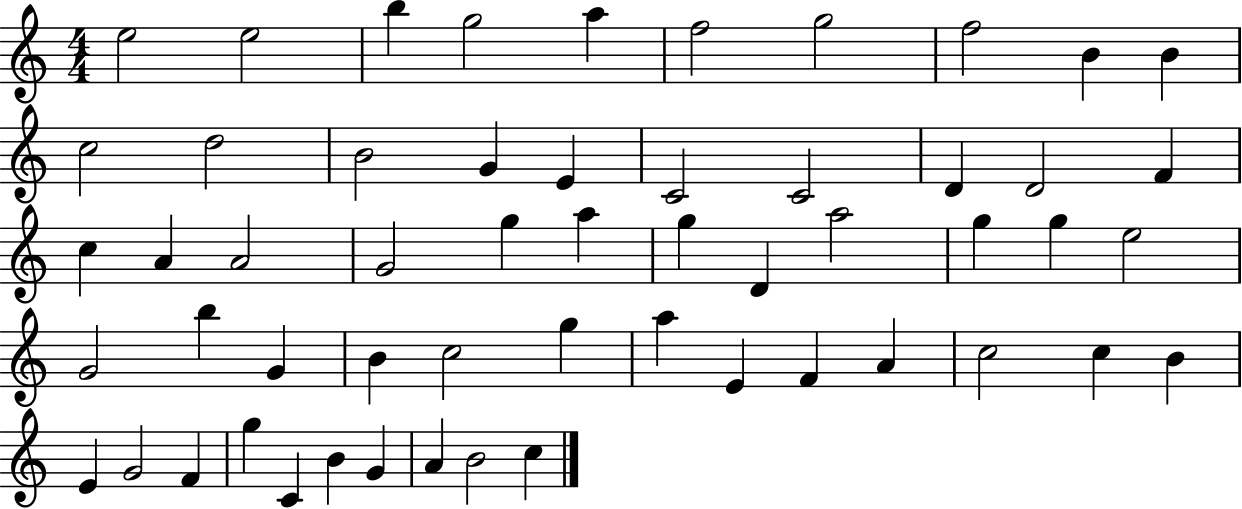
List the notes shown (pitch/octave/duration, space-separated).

E5/h E5/h B5/q G5/h A5/q F5/h G5/h F5/h B4/q B4/q C5/h D5/h B4/h G4/q E4/q C4/h C4/h D4/q D4/h F4/q C5/q A4/q A4/h G4/h G5/q A5/q G5/q D4/q A5/h G5/q G5/q E5/h G4/h B5/q G4/q B4/q C5/h G5/q A5/q E4/q F4/q A4/q C5/h C5/q B4/q E4/q G4/h F4/q G5/q C4/q B4/q G4/q A4/q B4/h C5/q